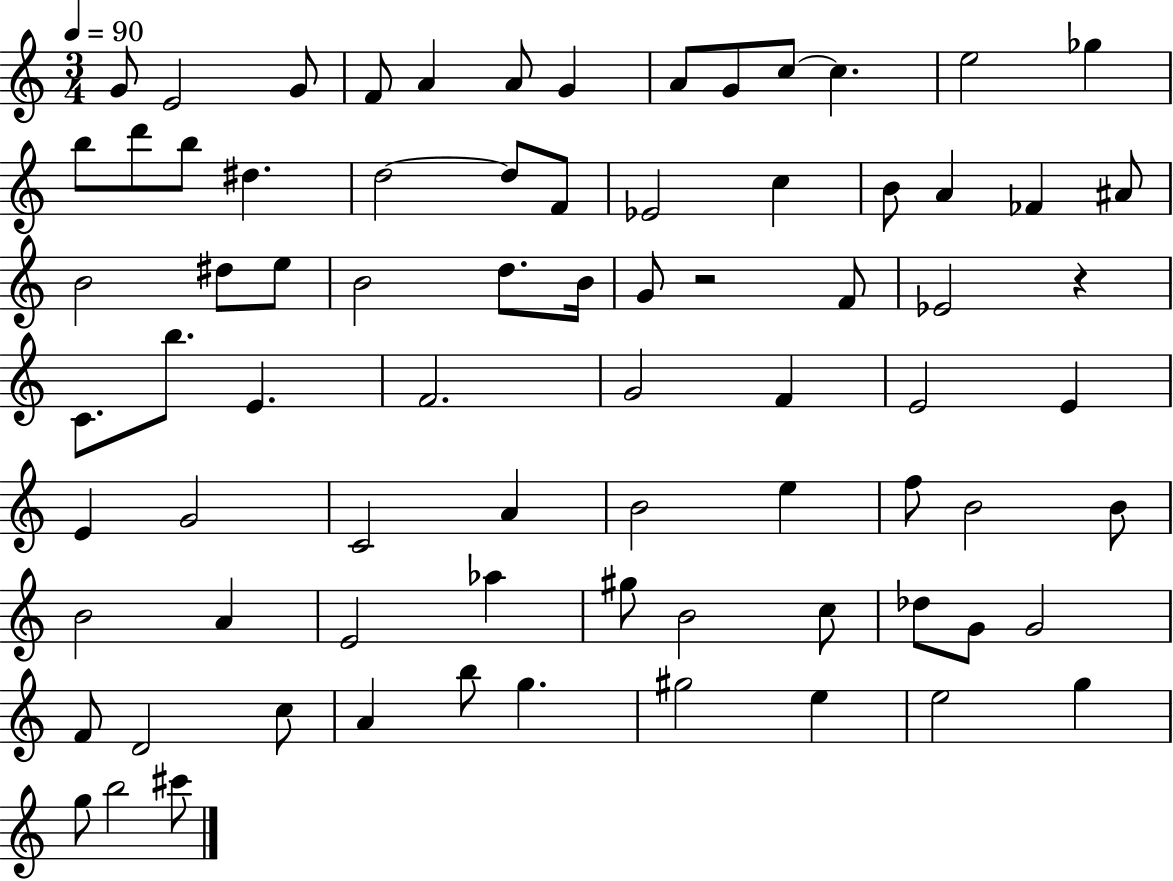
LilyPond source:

{
  \clef treble
  \numericTimeSignature
  \time 3/4
  \key c \major
  \tempo 4 = 90
  g'8 e'2 g'8 | f'8 a'4 a'8 g'4 | a'8 g'8 c''8~ c''4. | e''2 ges''4 | \break b''8 d'''8 b''8 dis''4. | d''2~ d''8 f'8 | ees'2 c''4 | b'8 a'4 fes'4 ais'8 | \break b'2 dis''8 e''8 | b'2 d''8. b'16 | g'8 r2 f'8 | ees'2 r4 | \break c'8. b''8. e'4. | f'2. | g'2 f'4 | e'2 e'4 | \break e'4 g'2 | c'2 a'4 | b'2 e''4 | f''8 b'2 b'8 | \break b'2 a'4 | e'2 aes''4 | gis''8 b'2 c''8 | des''8 g'8 g'2 | \break f'8 d'2 c''8 | a'4 b''8 g''4. | gis''2 e''4 | e''2 g''4 | \break g''8 b''2 cis'''8 | \bar "|."
}